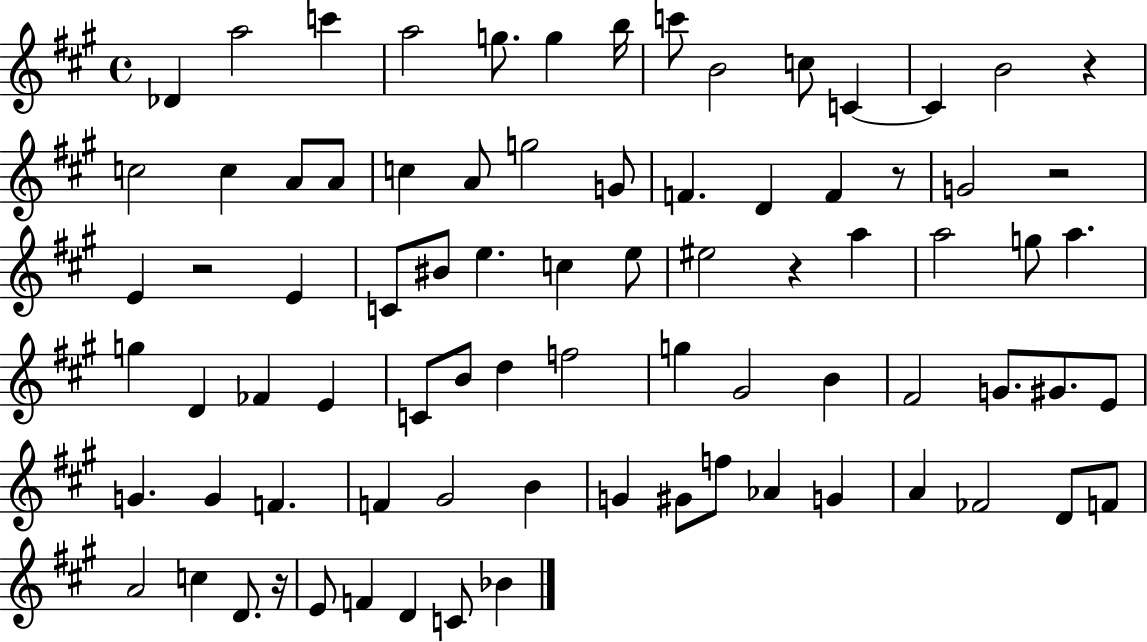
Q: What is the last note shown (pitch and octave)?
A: Bb4